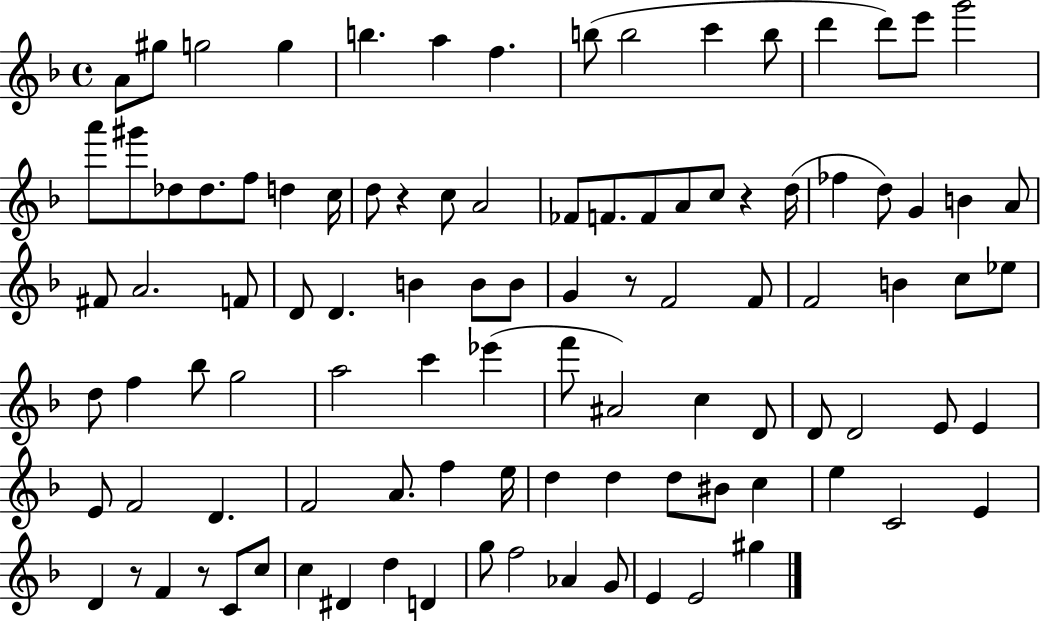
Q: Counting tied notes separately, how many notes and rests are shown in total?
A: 101